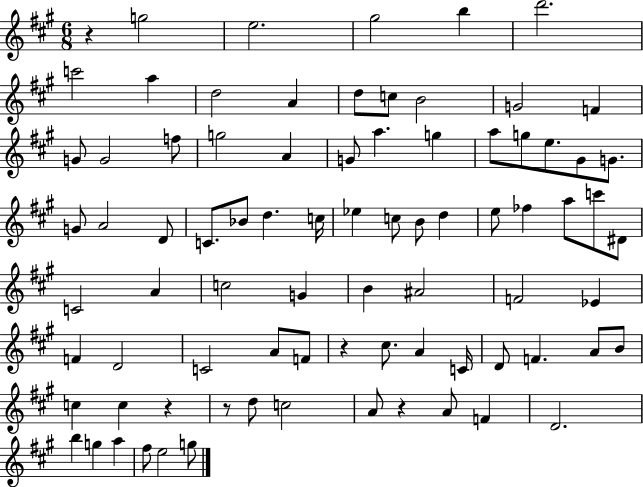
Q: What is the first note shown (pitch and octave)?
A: G5